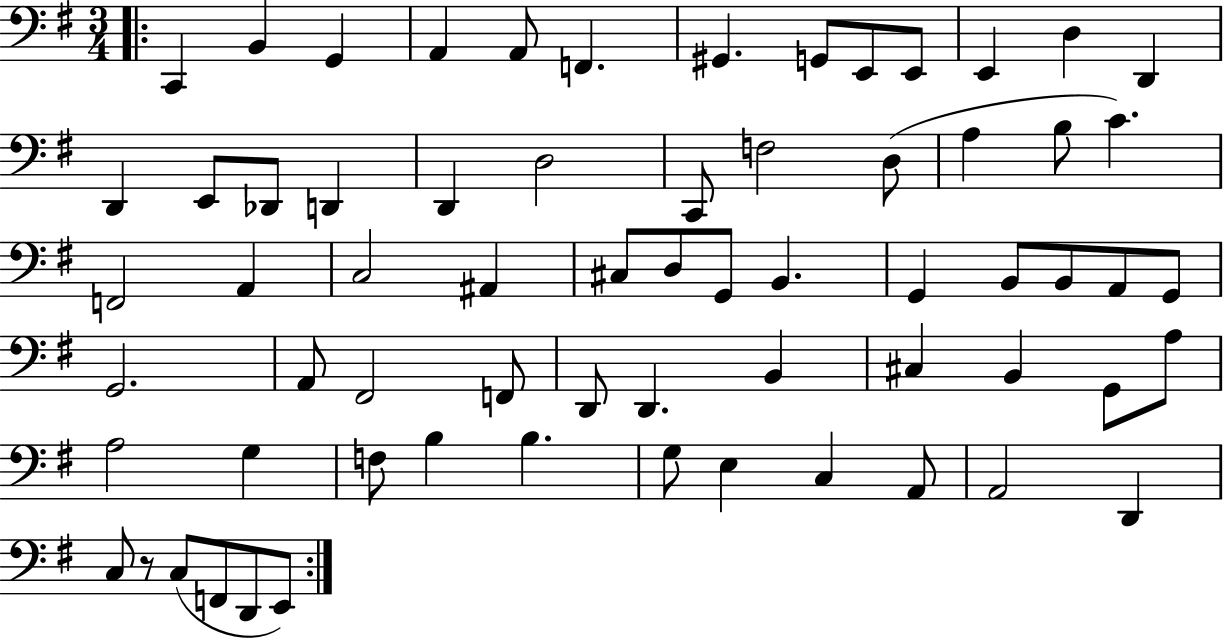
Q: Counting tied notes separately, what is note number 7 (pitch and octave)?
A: G#2